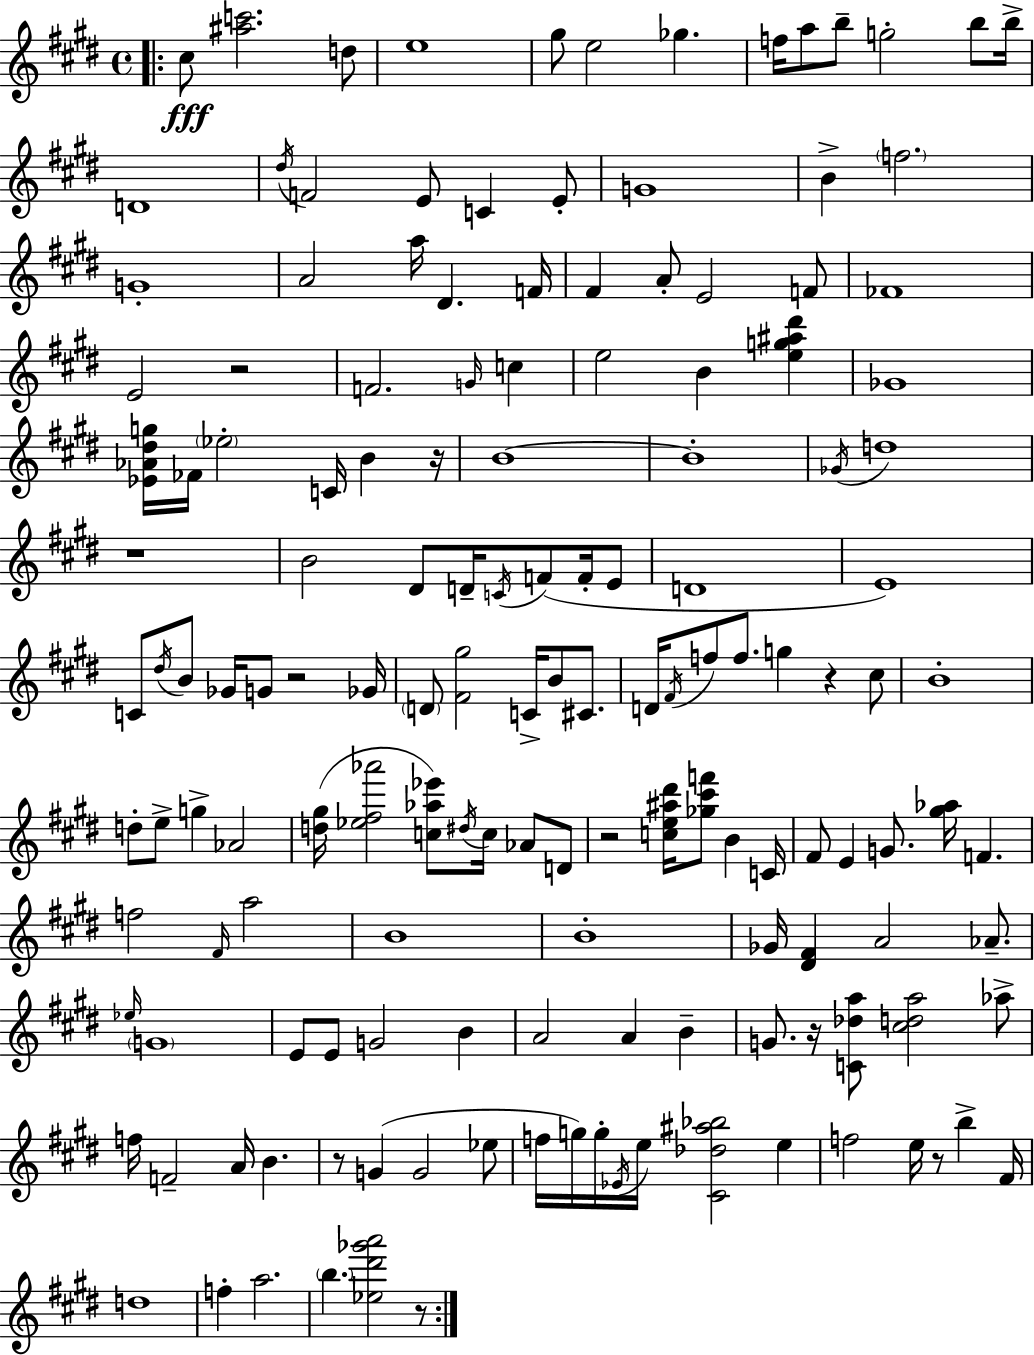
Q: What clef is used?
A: treble